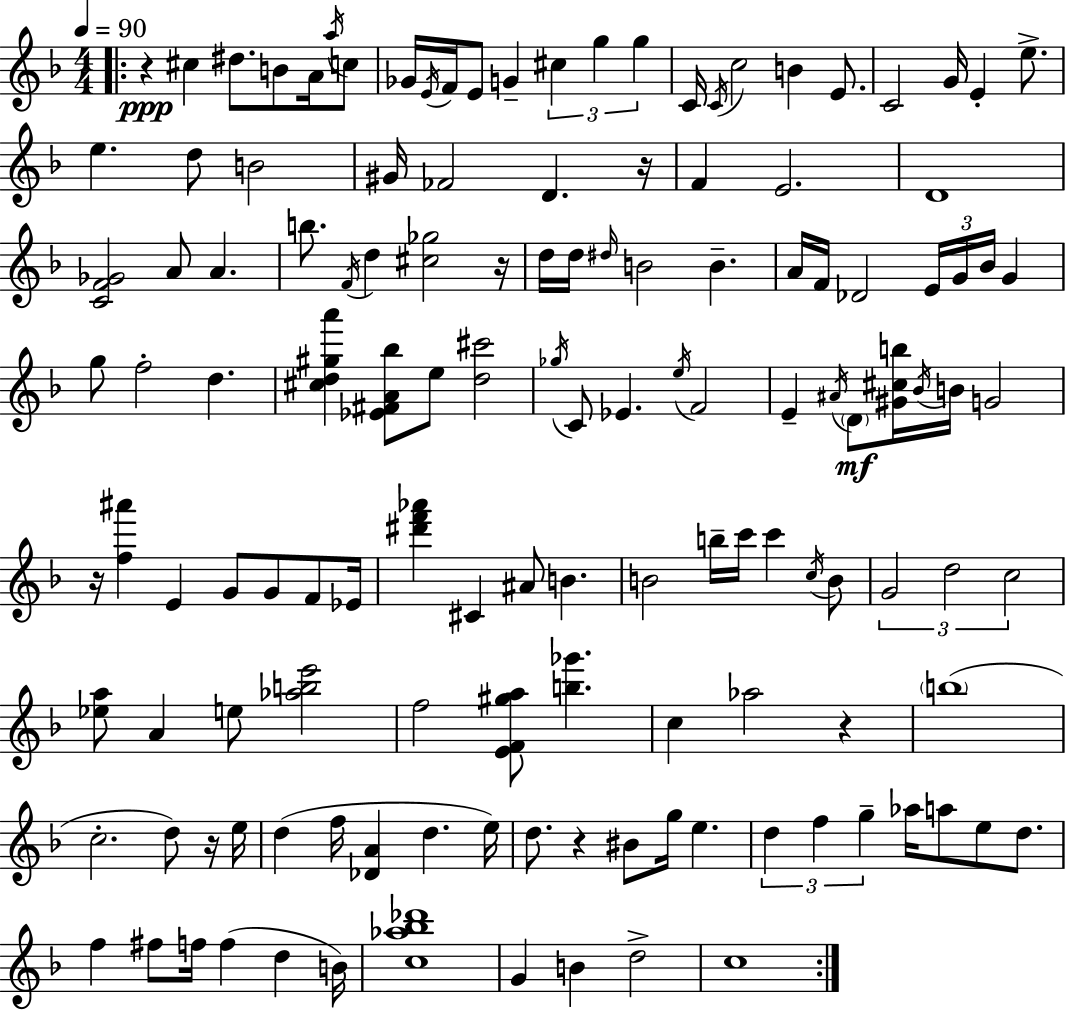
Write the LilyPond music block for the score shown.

{
  \clef treble
  \numericTimeSignature
  \time 4/4
  \key f \major
  \tempo 4 = 90
  \repeat volta 2 { \bar ".|:" r4\ppp cis''4 dis''8. b'8 a'16 \acciaccatura { a''16 } c''8 | ges'16 \acciaccatura { e'16 } f'16 e'8 g'4-- \tuplet 3/2 { cis''4 g''4 g''4 } | c'16 \acciaccatura { c'16 } c''2 b'4 e'8. | c'2 g'16 e'4-. e''8.-> | \break e''4. d''8 b'2 | gis'16 fes'2 d'4. r16 | f'4 e'2. | d'1 | \break <c' f' ges'>2 a'8 a'4. | b''8. \acciaccatura { f'16 } d''4 <cis'' ges''>2 r16 | d''16 d''16 \grace { dis''16 } b'2 b'4.-- | a'16 f'16 des'2 \tuplet 3/2 { e'16 g'16 bes'16 } g'4 | \break g''8 f''2-. d''4. | <cis'' d'' gis'' a'''>4 <ees' fis' a' bes''>8 e''8 <d'' cis'''>2 | \acciaccatura { ges''16 } c'8 ees'4. \acciaccatura { e''16 } f'2 | e'4-- \acciaccatura { ais'16 } \parenthesize d'8\mf <gis' cis'' b''>16 \acciaccatura { bes'16 } b'16 g'2 | \break r16 <f'' ais'''>4 e'4 g'8 g'8 f'8 ees'16 | <dis''' f''' aes'''>4 cis'4 ais'8 b'4. | b'2 b''16-- c'''16 c'''4 \acciaccatura { c''16 } b'8 | \tuplet 3/2 { g'2 d''2 c''2 } | \break <ees'' a''>8 a'4 e''8 <aes'' b'' e'''>2 | f''2 <e' f' gis'' a''>8 <b'' ges'''>4. | c''4 aes''2 r4 | \parenthesize b''1( | \break c''2.-. d''8) r16 e''16 | d''4( f''16 <des' a'>4 d''4. e''16) | d''8. r4 bis'8 g''16 e''4. | \tuplet 3/2 { d''4 f''4 g''4-- } aes''16 a''8 e''8 d''8. | \break f''4 fis''8 f''16 f''4( d''4 b'16) | <c'' aes'' bes'' des'''>1 | g'4 b'4 d''2-> | c''1 | \break }
}